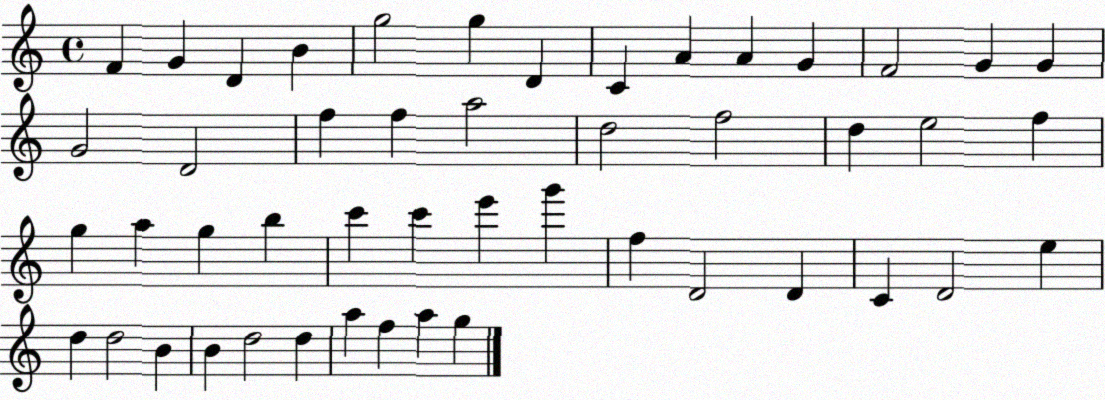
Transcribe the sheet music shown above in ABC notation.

X:1
T:
M:C
L:1/8
K:C
F2 G2 D2 B2 | g4 g2 D2 | C2 A2 A2 G2 | F4 G2 G2 |
G4 D4 | f2 f2 a4 | d4 f4 | d2 e4 f2 |
g2 a2 g2 b2 | c'2 c'2 e'2 g'2 | f2 D4 D2 | C2 D4 e2 |
d2 d4 B2 | B2 d4 d2 | a2 f2 a2 g2 |]